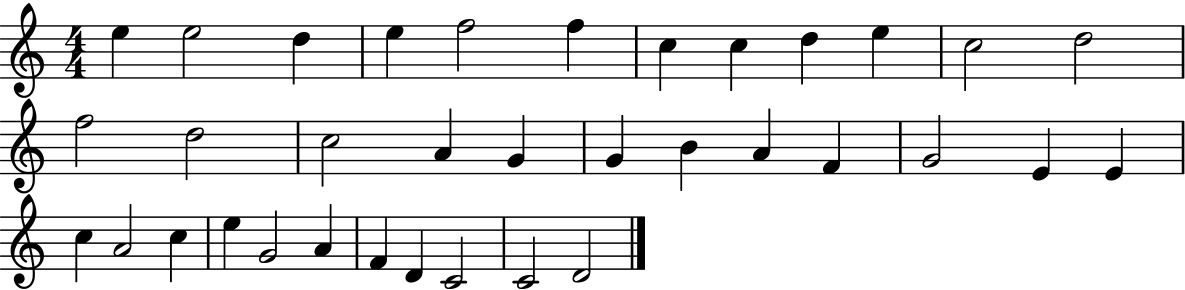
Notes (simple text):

E5/q E5/h D5/q E5/q F5/h F5/q C5/q C5/q D5/q E5/q C5/h D5/h F5/h D5/h C5/h A4/q G4/q G4/q B4/q A4/q F4/q G4/h E4/q E4/q C5/q A4/h C5/q E5/q G4/h A4/q F4/q D4/q C4/h C4/h D4/h